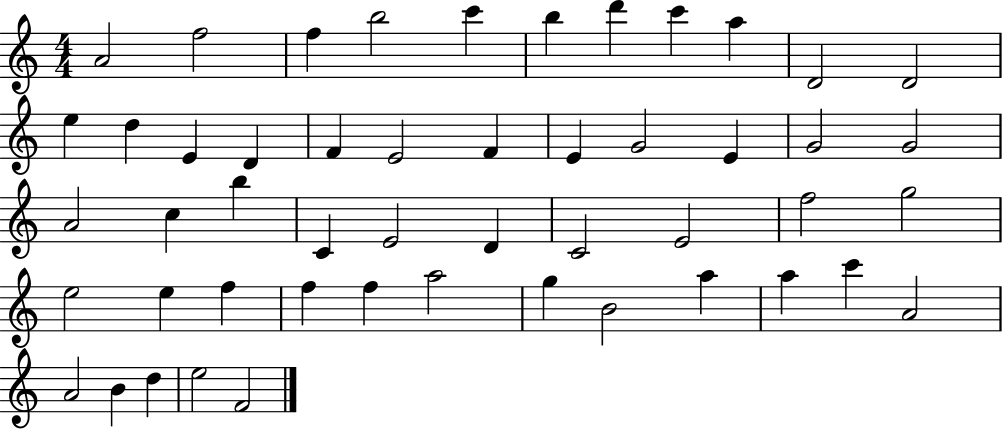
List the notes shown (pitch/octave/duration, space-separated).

A4/h F5/h F5/q B5/h C6/q B5/q D6/q C6/q A5/q D4/h D4/h E5/q D5/q E4/q D4/q F4/q E4/h F4/q E4/q G4/h E4/q G4/h G4/h A4/h C5/q B5/q C4/q E4/h D4/q C4/h E4/h F5/h G5/h E5/h E5/q F5/q F5/q F5/q A5/h G5/q B4/h A5/q A5/q C6/q A4/h A4/h B4/q D5/q E5/h F4/h